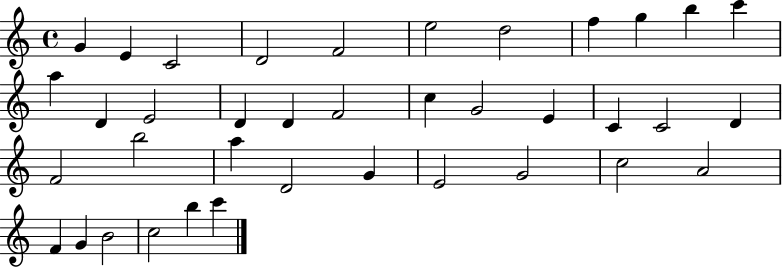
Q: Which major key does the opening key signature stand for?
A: C major